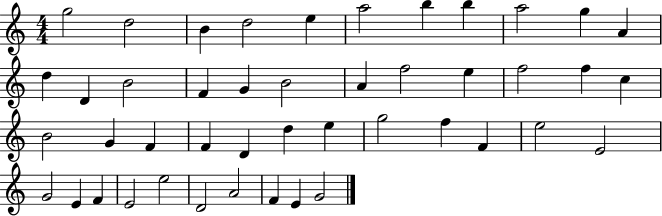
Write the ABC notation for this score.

X:1
T:
M:4/4
L:1/8
K:C
g4 d4 | B2 d4 e2 | a4 b2 b2 | a4 g2 A2 |
d2 D2 B4 | F2 G2 B4 | A2 f4 e2 | f4 f2 c2 |
B4 G2 F2 | F2 D2 d2 e2 | g4 f2 F2 | e4 E4 |
G4 E2 F2 | E4 e4 | D4 A4 | F2 E2 G4 |]